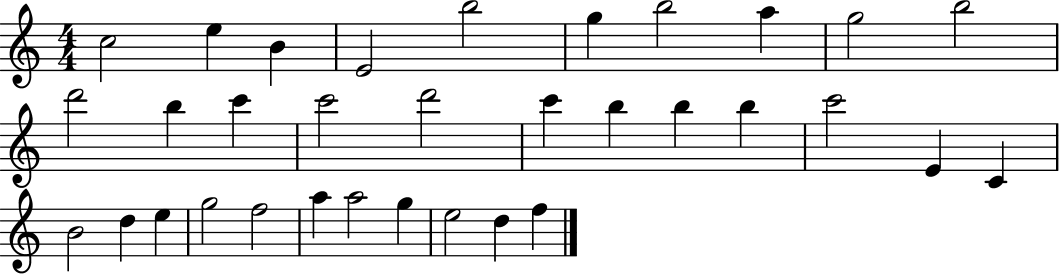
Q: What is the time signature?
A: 4/4